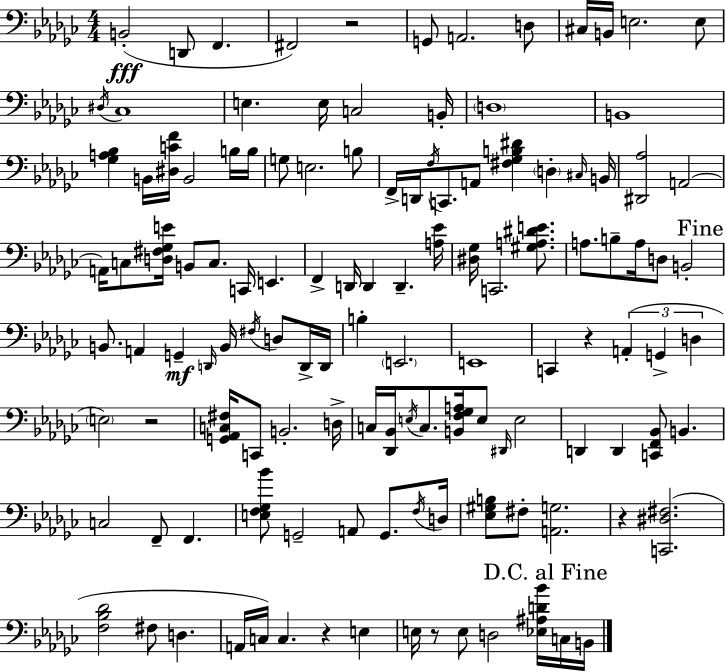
B2/h D2/e F2/q. F#2/h R/h G2/e A2/h. D3/e C#3/s B2/s E3/h. E3/e {D#3/s} Cb3/w E3/q. E3/s C3/h B2/s D3/w B2/w [Gb3,A3,Bb3]/q B2/s [D#3,C4,F4]/s B2/h B3/s B3/s G3/e E3/h. B3/e F2/s D2/s {F3/s} C2/e. A2/e [F#3,Gb3,B3,D#4]/q D3/q {C#3/s} B2/s [D#2,Ab3]/h A2/h A2/s C3/e [D3,F#3,Gb3,E4]/s B2/e C3/e. C2/s E2/q. F2/q D2/s D2/q D2/q. [A3,Eb4]/s [D#3,Gb3]/s C2/h. [G#3,A3,D#4,E4]/e. A3/e. B3/e A3/s D3/e B2/h B2/e. A2/q G2/q {D2/s} B2/s {F#3/s} D3/e D2/s D2/s B3/q E2/h. E2/w C2/q R/q 3(A2/q G2/q D3/q) E3/h R/h [G2,Ab2,C3,F#3]/s C2/e B2/h. D3/s C3/s [Db2,Bb2]/s {E3/s} C3/e. [B2,F3,Gb3,A3]/s E3/e {D#2/s} E3/h D2/q D2/q [C2,F2,Bb2]/e B2/q. C3/h F2/e F2/q. [E3,F3,Gb3,Bb4]/e G2/h A2/e G2/e. {F3/s} D3/s [Eb3,G#3,B3]/e F#3/e [A2,G3]/h. R/q [C2,D#3,F#3]/h. [F3,Bb3,Db4]/h F#3/e D3/q. A2/s C3/s C3/q. R/q E3/q E3/s R/e E3/e D3/h [Eb3,A#3,D4,Bb4]/s C3/s B2/s